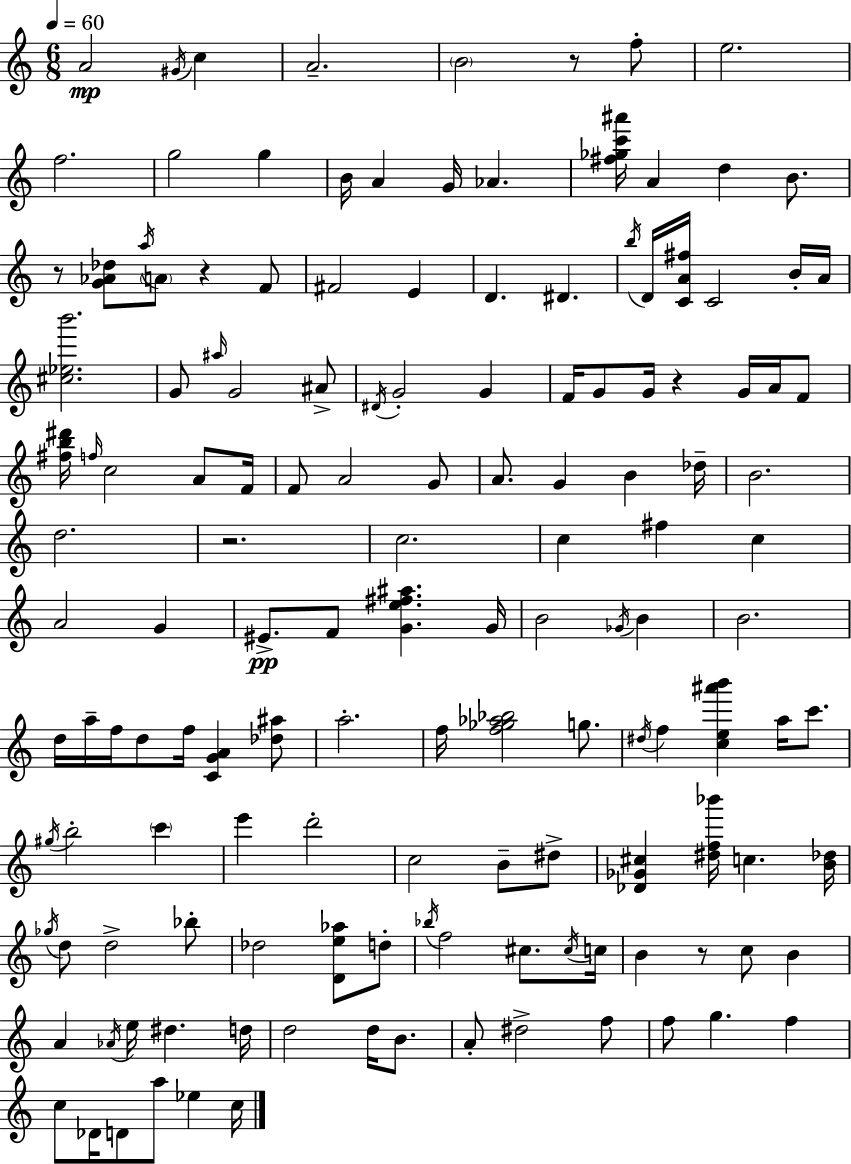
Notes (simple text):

A4/h {G#4/s} C5/q A4/h. B4/h R/e F5/e E5/h. F5/h. G5/h G5/q B4/s A4/q G4/s Ab4/q. [F#5,Gb5,C6,A#6]/s A4/q D5/q B4/e. R/e [G4,Ab4,Db5]/e {A5/s} A4/e R/q F4/e F#4/h E4/q D4/q. D#4/q. {B5/s} D4/s [C4,A4,F#5]/s C4/h B4/s A4/s [C#5,Eb5,B6]/h. G4/e {A#5/s} G4/h A#4/e {D#4/s} G4/h G4/q F4/s G4/e G4/s R/q G4/s A4/s F4/e [F#5,B5,D#6]/s {F5/s} C5/h A4/e F4/s F4/e A4/h G4/e A4/e. G4/q B4/q Db5/s B4/h. D5/h. R/h. C5/h. C5/q F#5/q C5/q A4/h G4/q E#4/e. F4/e [G4,E5,F#5,A#5]/q. G4/s B4/h {Gb4/s} B4/q B4/h. D5/s A5/s F5/s D5/e F5/s [C4,G4,A4]/q [Db5,A#5]/e A5/h. F5/s [F5,Gb5,Ab5,Bb5]/h G5/e. {D#5/s} F5/q [C5,E5,A#6,B6]/q A5/s C6/e. {G#5/s} B5/h C6/q E6/q D6/h C5/h B4/e D#5/e [Db4,Gb4,C#5]/q [D#5,F5,Bb6]/s C5/q. [B4,Db5]/s {Gb5/s} D5/e D5/h Bb5/e Db5/h [D4,E5,Ab5]/e D5/e {Bb5/s} F5/h C#5/e. {C#5/s} C5/s B4/q R/e C5/e B4/q A4/q {Ab4/s} E5/s D#5/q. D5/s D5/h D5/s B4/e. A4/e D#5/h F5/e F5/e G5/q. F5/q C5/e Db4/s D4/e A5/e Eb5/q C5/s